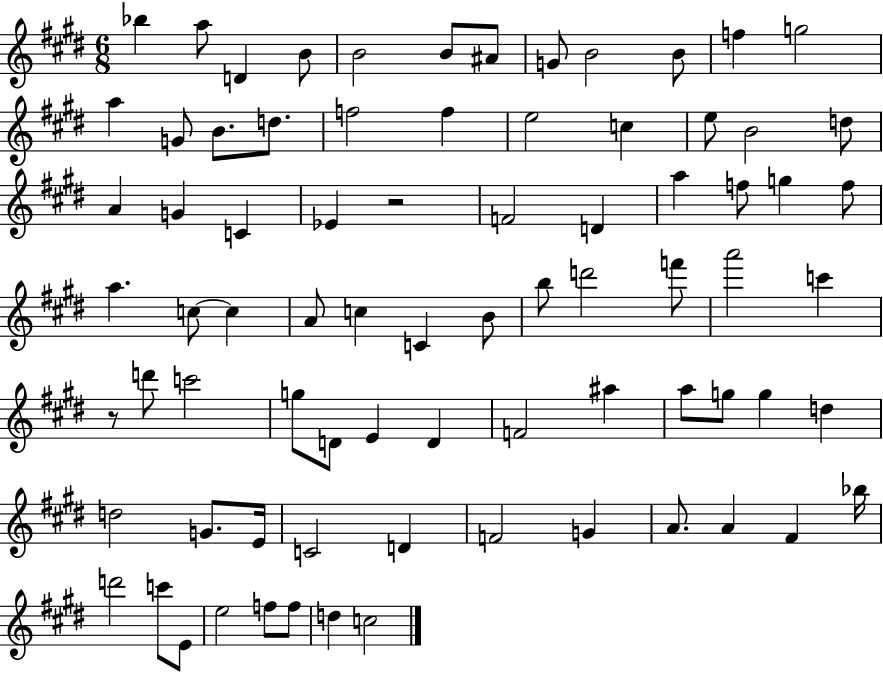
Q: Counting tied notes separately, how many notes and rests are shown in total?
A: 78